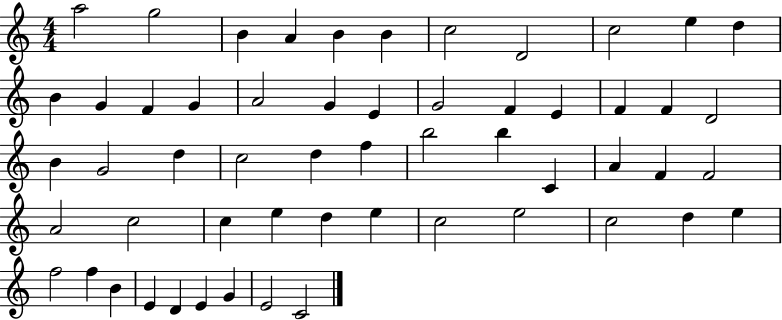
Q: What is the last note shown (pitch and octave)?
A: C4